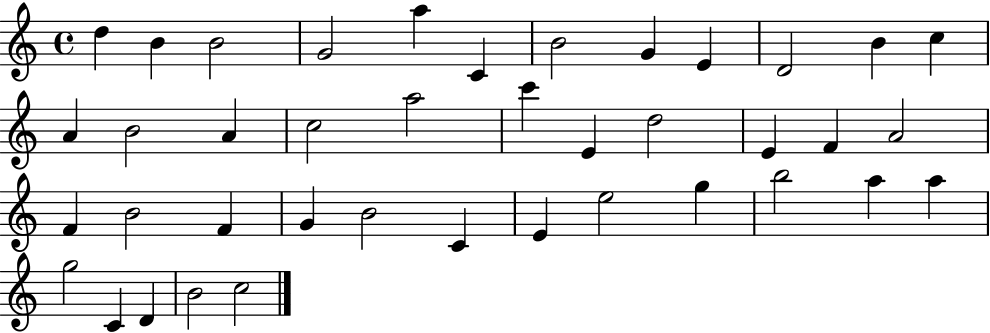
X:1
T:
M:C
L:1/8
K:C
d2 B2 B4 | G4 a2 C2 | B4 G2 E2 | D4 B2 c2 |
A2 B4 A2 | c4 a4 | c'2 E2 d4 | E2 F2 A4 |
F2 B4 F2 | G2 B4 C2 | E2 e4 g2 | b4 a2 a2 |
g4 C2 D2 | B4 c4 |]